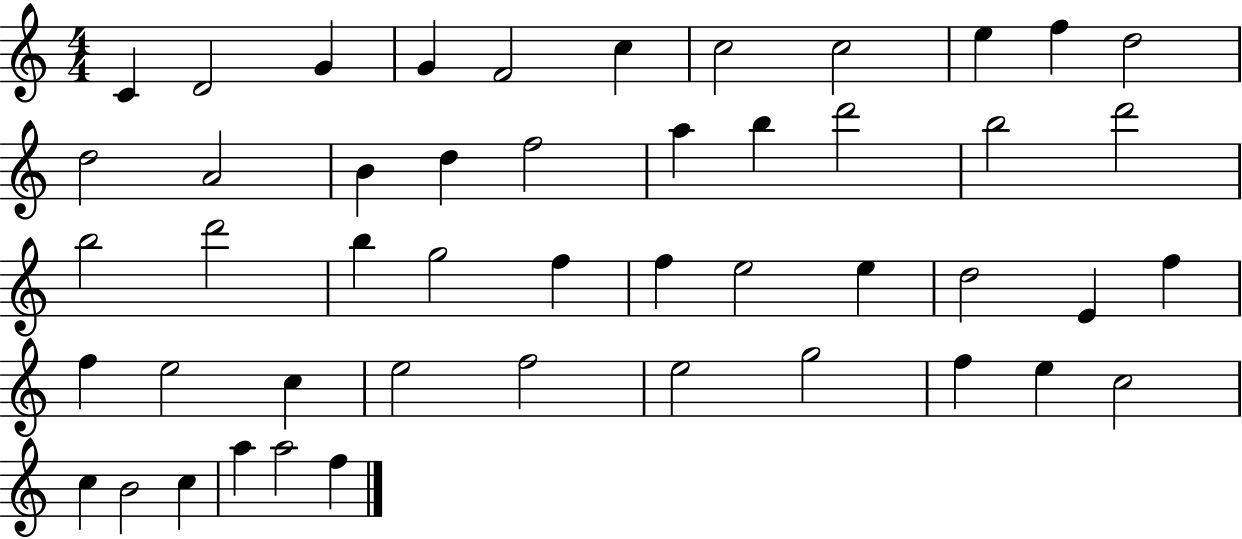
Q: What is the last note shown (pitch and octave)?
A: F5